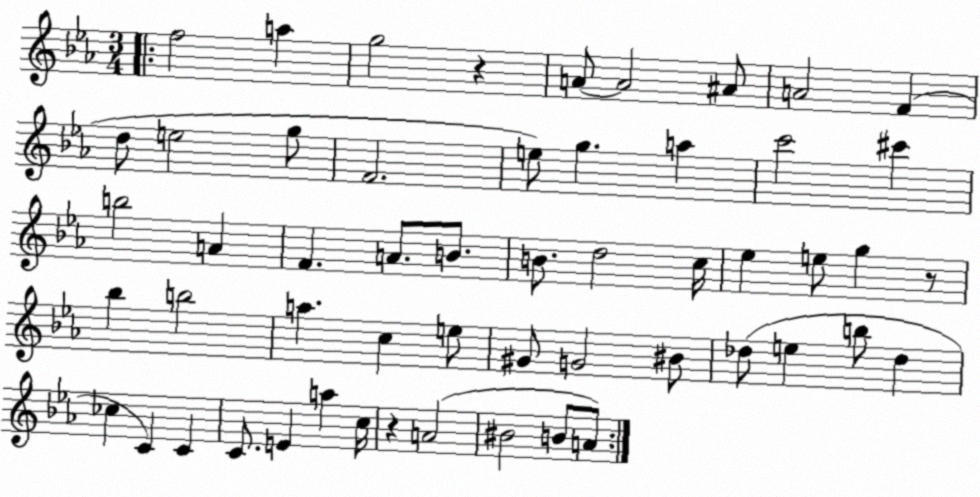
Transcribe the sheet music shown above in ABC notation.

X:1
T:
M:3/4
L:1/8
K:Eb
|: f4 =a2 | g4 z2 | =A- =A4 ^A | =A4 (F2 |
d =e4 g | F6 | =e) g3 =a2 | c'4 ^c'2 |
=b4 =A2 | F3 =A3/2 =B3/2 | =B3/2 d4 c/2 | e2 =e g2 z |
b2 =b4 | =a3 c2 =e | ^G =G4 ^B | (_d =e2 =b _d2 |
_c2 =C2) =C2 | C3/2 =E2 =a2 c/2 | z2 (=A4 | ^B4 =B =A) :|